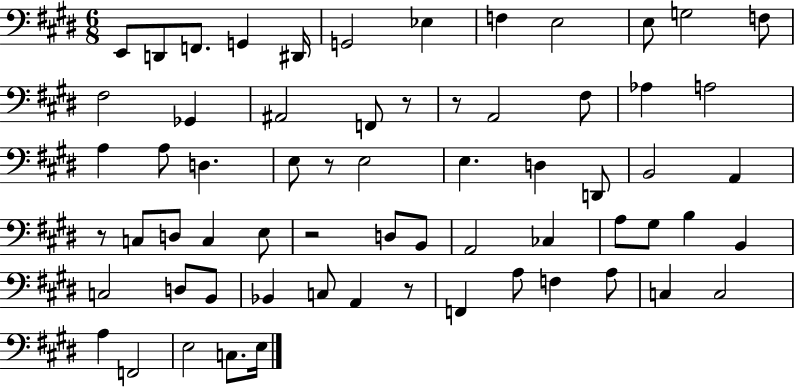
X:1
T:
M:6/8
L:1/8
K:E clef=bass
E,, =D,, =F,,3/2 =G,,2 ^D,,/2 | =G,,4 _E,2 | =F,2 E,4 | E, =G,4 =F, |
F,4 _G,,2 | ^A,,4 =F,, z | z A,,4 F, | _A,2 =A,4 |
A,2 A, =D,3 | E, z E,4 | E,3 =D,2 =D,, | B,,4 A,,2 |
z =C, =D, =C,2 E, | z4 =D, B,, | A,,4 _C,2 | A, G, B,2 B,,2 |
=C,4 =D, B,, | _B,,2 =C, A,,2 z | =F,,2 A, =F,2 A, | =C,2 =C,4 |
A,2 =F,,4 | E,4 =C,3/2 E,/2 |]